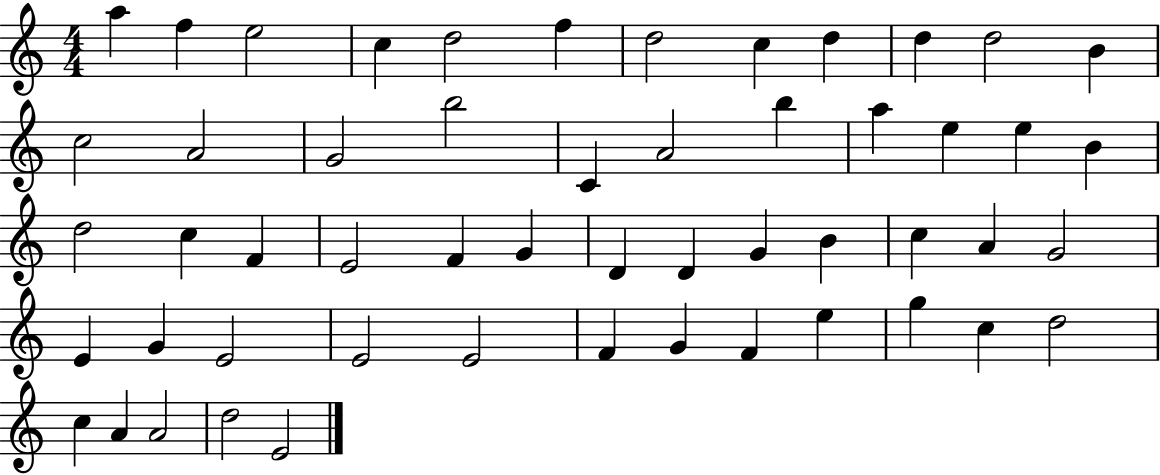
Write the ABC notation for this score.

X:1
T:
M:4/4
L:1/8
K:C
a2 f2 e4 | c2 d4 f2 | d4 c2 d2 | d2 d4 B2 |
c4 A4 | G4 b4 | C2 A4 b2 | a2 e2 e2 B2 |
d4 c2 F2 | E4 F2 G2 | D2 D2 G2 B2 | c2 A2 G4 |
E2 G2 E4 | E4 E4 | F2 G2 F2 e2 | g2 c2 d4 |
c2 A2 A4 | d4 E4 |]